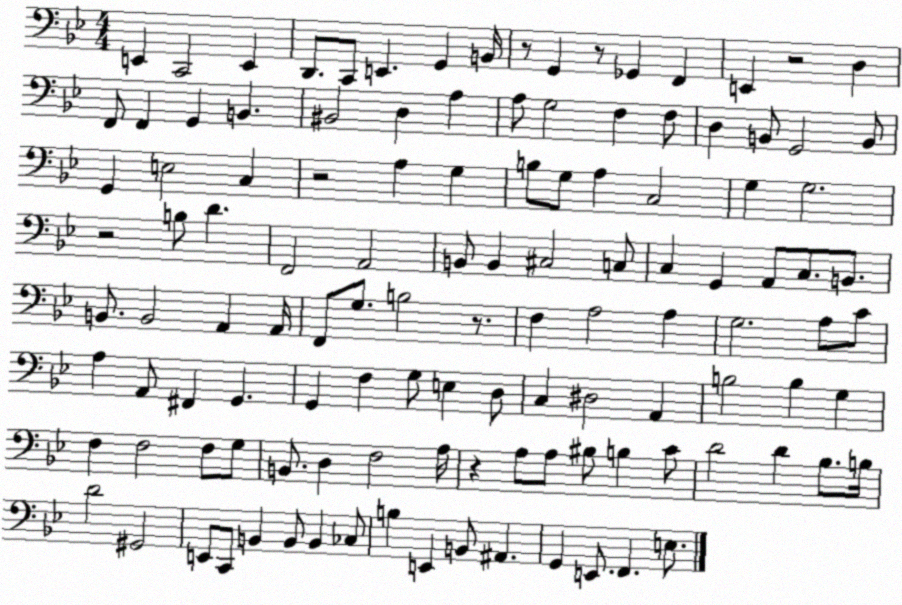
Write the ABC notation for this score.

X:1
T:
M:4/4
L:1/8
K:Bb clef=bass
=E,,2 C,,4 =E,,2 | D,,3/2 C,, =E,,3 G,,2 =B,,/2 | z G,,2 z _G,,2 F,,2 | =E,,2 z4 D,2 |
F,, F,,2 G,,2 =B,,3 | ^B,,4 D,2 A,2 | A, G,4 F,2 F, | D,2 =B,, G,,4 =B,, |
G,,2 =E,4 C,2 | z4 A,2 G,2 | =B, G, A,2 C,4 | G,2 G,6 |
z4 =B, D3 | F,,4 A,,4 | =B,, =B,,2 ^C,4 =C, | C,2 G,,2 A,, C,3/2 =B,,3/2 |
=B,,3/2 =B,,4 A,,2 A,,/2 | F,, G,3/2 =B,4 z3/2 | F,2 A,4 A,2 | G,6 A, C |
A,2 A,, ^F,,2 G,,3 | G,,2 F,2 G, =E,2 D, | C,2 ^D,4 A,,2 | =B,4 =B,2 G,2 |
F,2 F,4 F, G, | =B,,3/2 D,2 F,4 A,/2 | z2 A, A, ^B, =B,2 C | D4 D2 B,3/2 =B,/2 |
D4 ^G,,4 | =E,, C,, =B,,2 =B,, =B,,2 _C, | =B,2 =E,,2 =B,, ^A,,3 | G,,2 =E,,3/2 F,,3 =E,3/2 |]